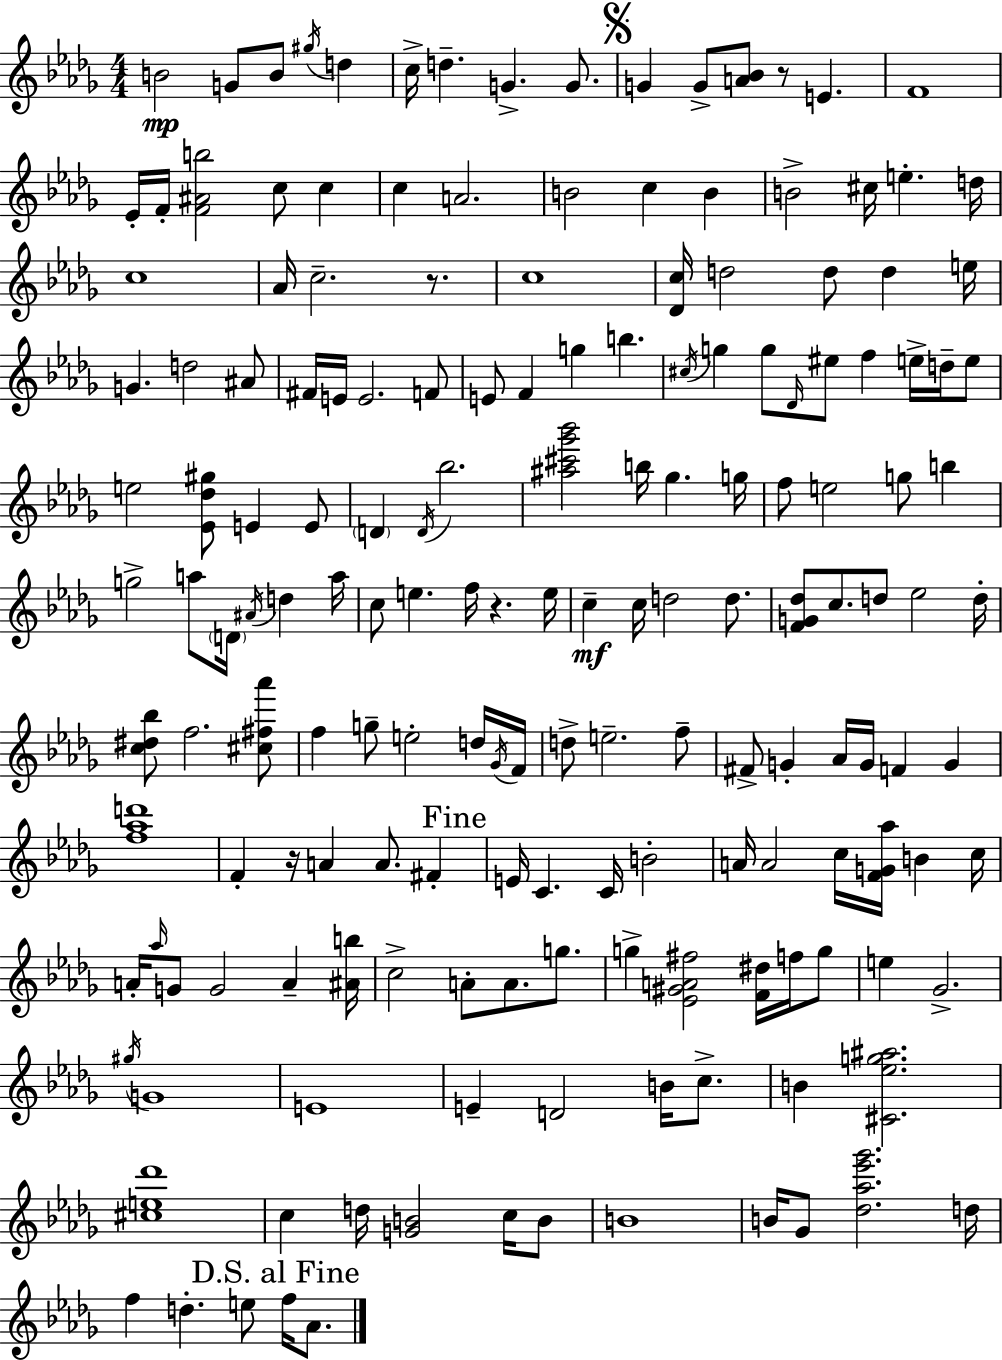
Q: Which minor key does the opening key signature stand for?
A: Bb minor